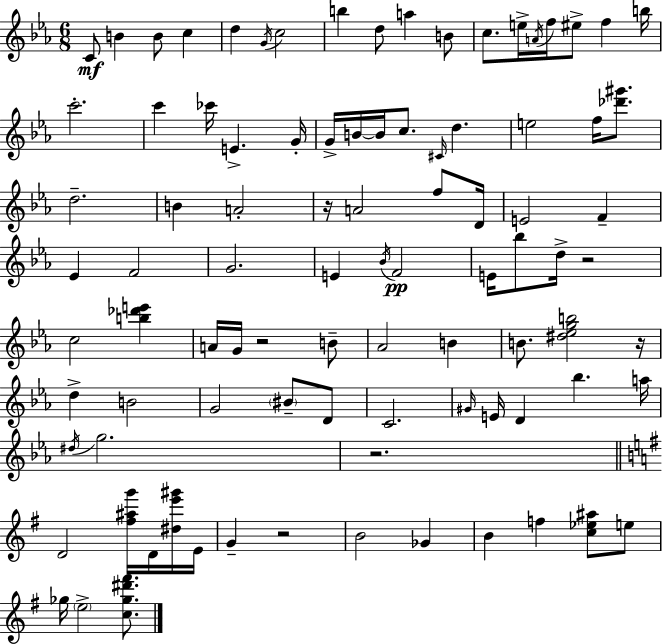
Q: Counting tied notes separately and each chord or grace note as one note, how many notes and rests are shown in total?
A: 92